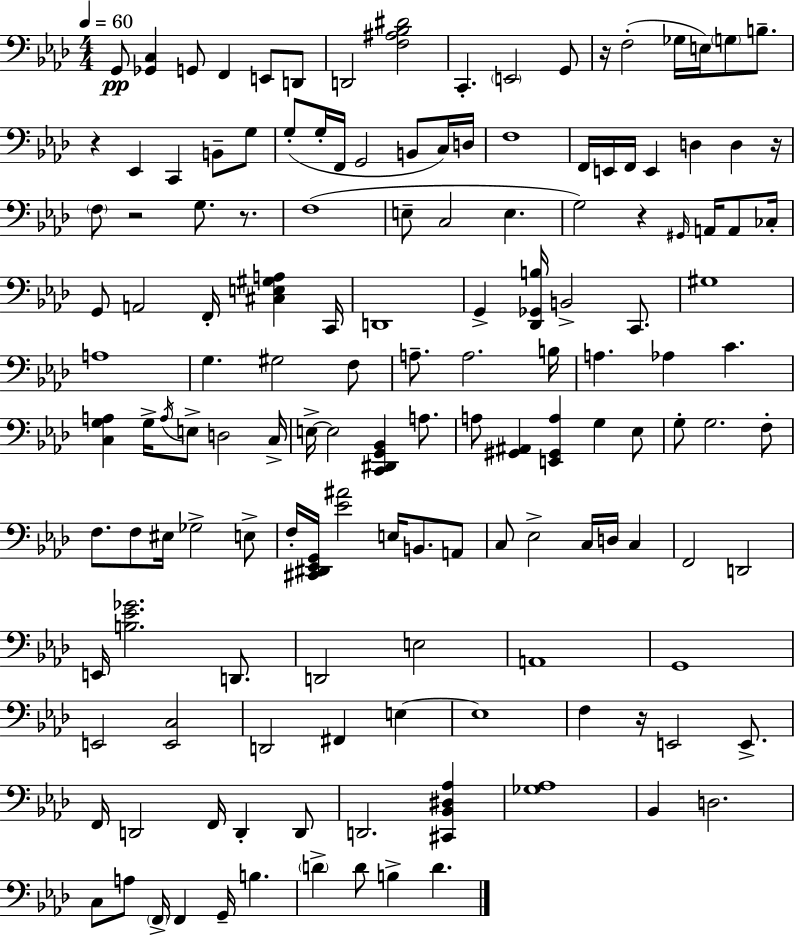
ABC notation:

X:1
T:
M:4/4
L:1/8
Q:1/4=60
K:Ab clef=bass
!pp!G,, [_G,,C,]2 =G,, F,,2 =E,, =D,, | =D,,4 [F,^A,B,^D]4 | .C,,3 =E,,4 G,, | z/2 (.F,4 _G,/2 =E,/2) =G, !tenuto!=B,3/2 |
z2 E,,2 C,,2 !tenuto!=B,, G, | (.G, .G,/2 F,,/2 G,,4 =B,, C,/2) =D,/2 | F,8 | F,,/2 =E,,/2 F,,/2 =E,,2 =D,2 =D,2 z/2 |
F, z4 G,3/2 z3/2 | (F,8 | !tenuto!=E, C,4 =E,3 | G,4) z2 {^G,,/2} =A,,/2 =A,, ._C,/2 |
G,, =A,,4 .F,,/2 [^C,=E,^G,=A,]2 =C,,/2 | =D,,8 | !accent!G,,2 [D,,_G,,=B,]/2 !accent!=B,,4 C,,3/2 | ^G,8 |
=A,8 | G,3 ^G,4 F, | !tenuto!=A,3/2 =A,6 =B,/2 | =A,3 _A,2 C3 |
[C,G,=A,]2 !accent!G,/2 {/=A,/2} !accent!=E, =D,4 !accent!C,/2 | !accent!=E,/2- =E,4 [C,,^D,,G,,B,,]2 =A,3/2 | =A, [^G,,^A,,]2 [=E,,^G,,=A,]2 =G,2 _E, | .G, G,6 .F, |
F,3/2 F, ^E,/2 !accent!_G,4 !accent!=E, | .F,/2 [^C,,^D,,E,,G,,]/2 [E^A]4 =E,/2 =B,,3/2 =A,, | C, !accent!E,4 C,/2 =D,/2 C,2 | F,,4 =D,,4 |
=E,,/2 [=B,_E_G]6 =D,,3/2 | =D,,4 =E,4 | =A,,8 | G,,8 |
=E,,4 [=E,,C,]4 | =D,,4 ^F,,2 =E,2- | =E,8 | F,2 z/2 =E,,4 !accent!=E,,3/2 |
F,,/2 =D,,4 F,,/2 .=D,,2 =D,, | =D,,6 [^C,,B,,^D,A,]2 | [_G,A,]8 | B,,2 =D,6 |
C, =A, !accent!F,,/2 F,,2 !tenuto!G,,/2 =B,3 | !accent!=D2 =D !accent!=B,2 =D3 |]